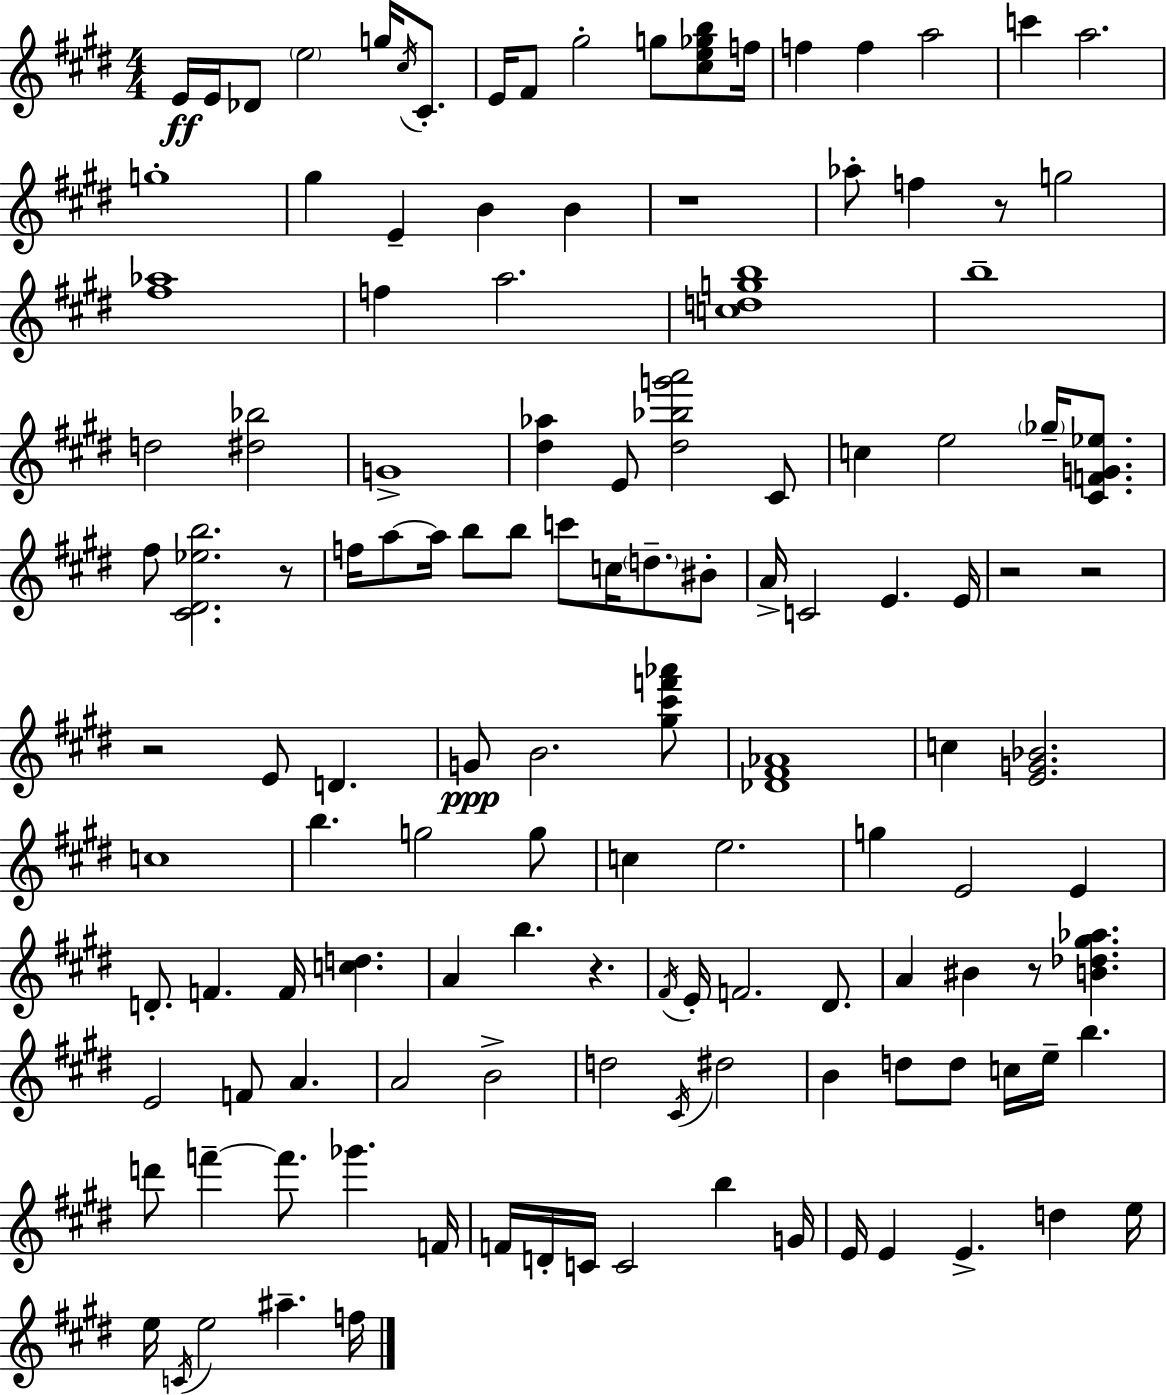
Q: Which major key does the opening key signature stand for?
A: E major